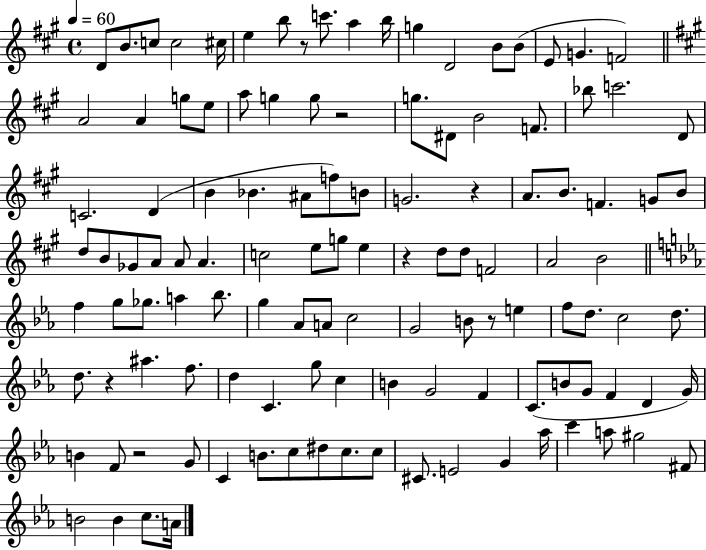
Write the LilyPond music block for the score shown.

{
  \clef treble
  \time 4/4
  \defaultTimeSignature
  \key a \major
  \tempo 4 = 60
  d'8 b'8. c''8 c''2 cis''16 | e''4 b''8 r8 c'''8. a''4 b''16 | g''4 d'2 b'8 b'8( | e'8 g'4. f'2) | \break \bar "||" \break \key a \major a'2 a'4 g''8 e''8 | a''8 g''4 g''8 r2 | g''8. dis'8 b'2 f'8. | bes''8 c'''2. d'8 | \break c'2. d'4( | b'4 bes'4. ais'8 f''8) b'8 | g'2. r4 | a'8. b'8. f'4. g'8 b'8 | \break d''8 b'8 ges'8 a'8 a'8 a'4. | c''2 e''8 g''8 e''4 | r4 d''8 d''8 f'2 | a'2 b'2 | \break \bar "||" \break \key ees \major f''4 g''8 ges''8. a''4 bes''8. | g''4 aes'8 a'8 c''2 | g'2 b'8 r8 e''4 | f''8 d''8. c''2 d''8. | \break d''8. r4 ais''4. f''8. | d''4 c'4. g''8 c''4 | b'4 g'2 f'4 | c'8.( b'8 g'8 f'4 d'4 g'16) | \break b'4 f'8 r2 g'8 | c'4 b'8. c''8 dis''8 c''8. c''8 | cis'8. e'2 g'4 aes''16 | c'''4 a''8 gis''2 fis'8 | \break b'2 b'4 c''8. a'16 | \bar "|."
}